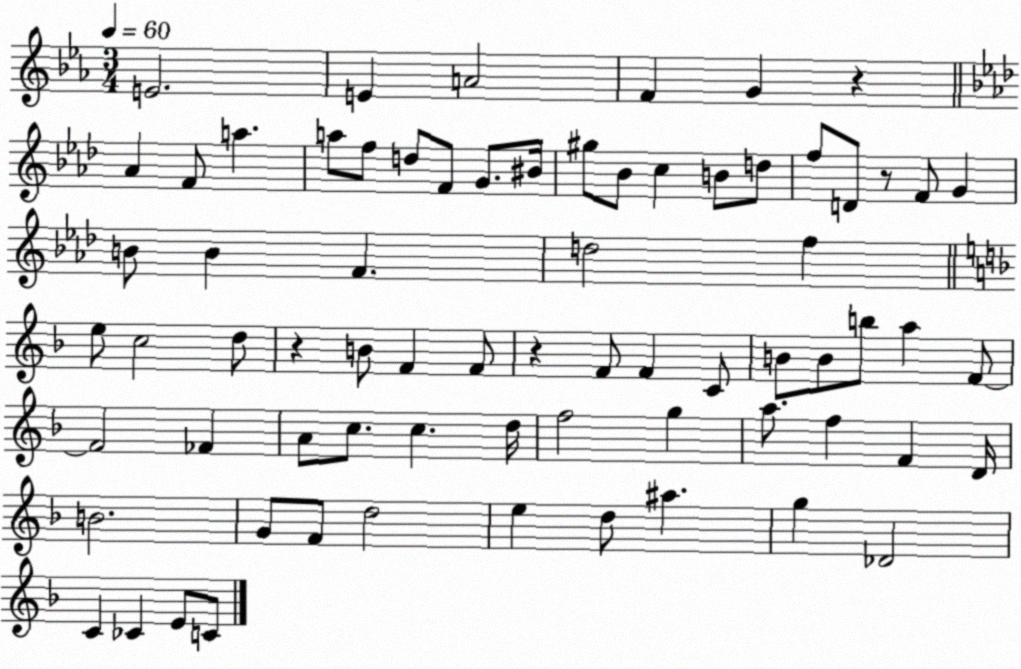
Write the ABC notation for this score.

X:1
T:
M:3/4
L:1/8
Q:1/4=60
K:Eb
=E6 | =E2 =A4 | F2 G2 z2 ||
K:Ab
A2 F =a3 | =a f =d F G3/2 ^B/2 | ^g B c2 =B =d | f =D z F G2 |
=B =B2 F3 | =d4 f2 ||
K:F
e c4 d | z2 =B F2 F | z2 F F2 C | =B =B =b a2 F- |
F4 _F2 | A c3/2 c3 d/2 | f4 g2 | a3/2 f2 F2 D/2 |
=B6 | G F d4 | e2 d ^a3 | g2 _D4 |
C2 _C2 E =C |]